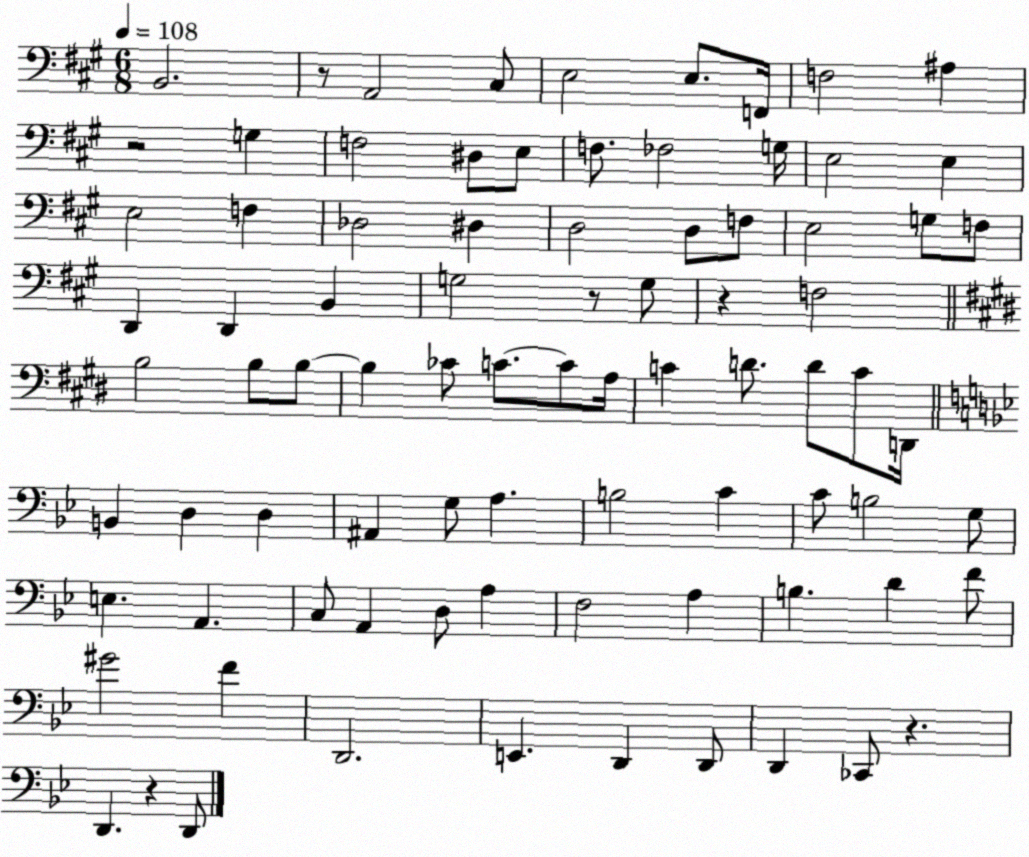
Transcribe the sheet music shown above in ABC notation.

X:1
T:
M:6/8
L:1/8
Q:1/4=108
K:A clef=bass
B,,6 | z A,,4 C, | E,4 E,3/2 =F,,/2 | =F,4 ^A,2 |
z4 =G,2 | =F,4 ^D, E, | =F,3/2 _F,4 =G,/2 | E,4 E,2 |
E,4 =F,2 | _D,4 ^D,2 | D,4 D, =F, | E,4 =G, =F, |
D,,2 D,,2 B,,2 | =G,4 z =G, | z2 =F,4 ||
K:E clef=bass
B,4 B, B,- | B,2 _C =C3/2- =C A,/2 | =C2 =D3/2 =D =C =D,,/2 ||
K:Bb clef=bass
=B,,2 D,2 D,2 | ^A,,2 G, =A,3 | =B,4 C2 | C =B,4 G, |
=E,3 A,,3 | C, A,,2 D, A,2 | F,4 A,2 | =B,3 D2 F |
^G4 F2 | D,,6 | =E,,3 D,,2 D,, | D,,2 _C,, z3 |
D,,3 z2 D,, |]